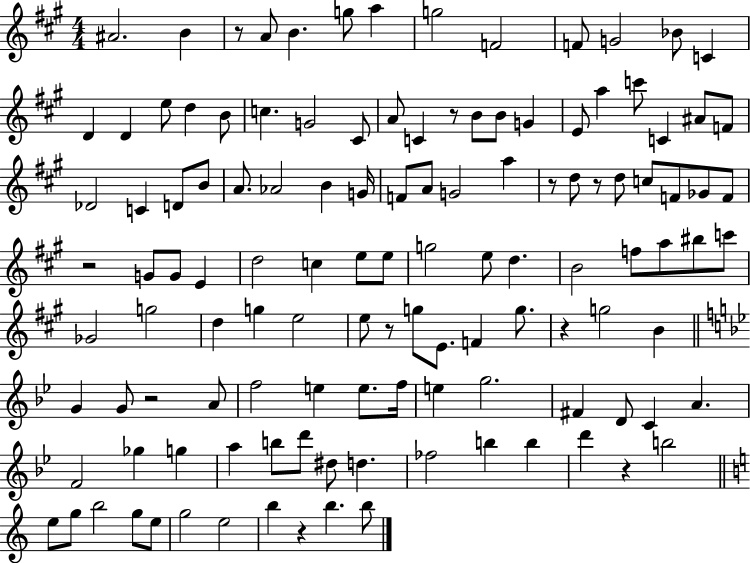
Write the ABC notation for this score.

X:1
T:
M:4/4
L:1/8
K:A
^A6 B2 | z A B3 =g a2 | =g4 =F4 | =F =G4 _B =C2 |
D2 D2 e d2 B | =c3 =G4 ^C | A =C2 z B B =G2 | E a2 =c' =C2 ^A =F |
_D4 =C2 =D B | A3/2 _A4 B2 =G/2 | =F A =G4 a2 | z d z d =c =F _G =F |
z4 =G =G E2 | d4 =c2 e e | =g4 e d3 | B4 =f a ^b =c' |
_G4 =g4 | d2 =g2 e4 | e z =g E3/2 =F2 =g3/2 | z2 =g4 B2 ||
K:Bb
G2 G z4 A | f4 =e2 =e3/2 f/2 | =e2 g6 | ^F2 D C2 A3 |
F4 _g2 =g2 | a2 =b d' ^d =d3 | _f4 =b2 =b2 | d'2 z2 =b4 ||
K:Am
e g b4 g e | g4 e4 | b2 z2 b3 b |]